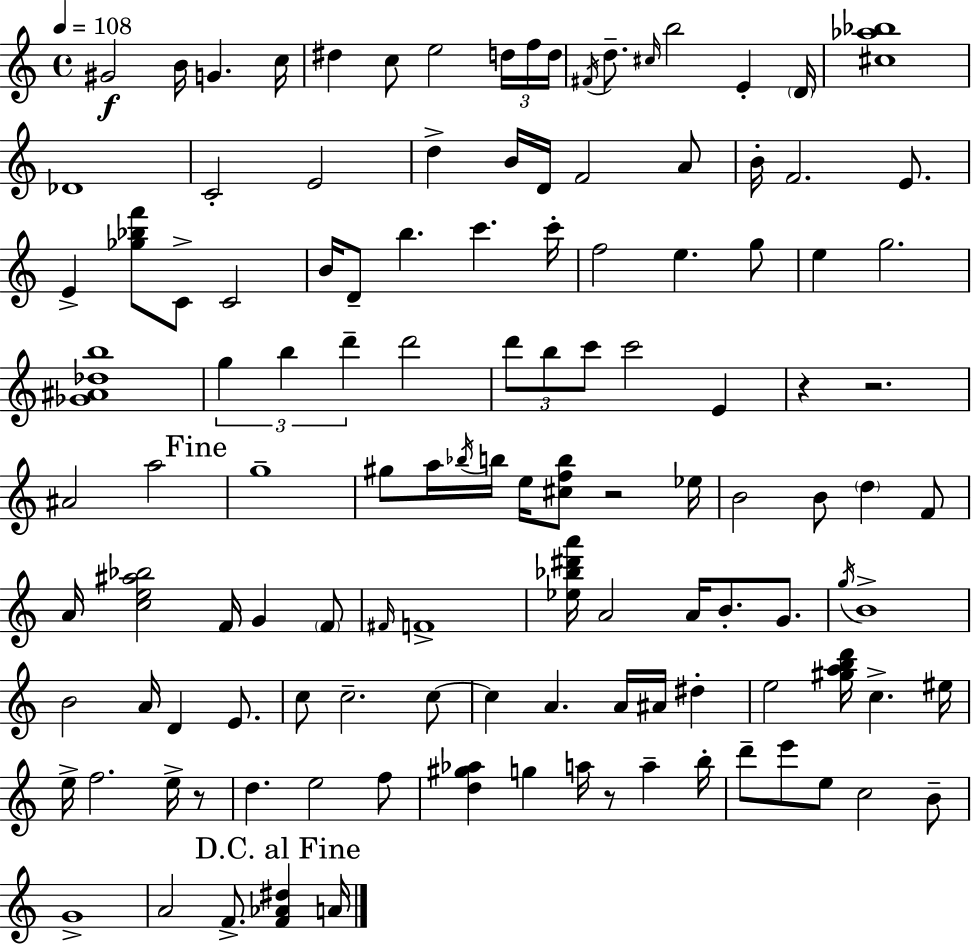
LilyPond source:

{
  \clef treble
  \time 4/4
  \defaultTimeSignature
  \key a \minor
  \tempo 4 = 108
  gis'2\f b'16 g'4. c''16 | dis''4 c''8 e''2 \tuplet 3/2 { d''16 f''16 d''16 } | \acciaccatura { fis'16 } d''8.-- \grace { cis''16 } b''2 e'4-. \parenthesize d'16 | <cis'' aes'' bes''>1 | \break des'1 | c'2-. e'2 | d''4-> b'16 d'16 f'2 a'8 | b'16-. f'2. e'8. | \break e'4-> <ges'' bes'' f'''>8 c'8-> c'2 | b'16 d'8-- b''4. c'''4. c'''16-. | f''2 e''4. g''8 | e''4 g''2. | \break <ges' ais' des'' b''>1 | \tuplet 3/2 { g''4 b''4 d'''4-- } d'''2 | \tuplet 3/2 { d'''8 b''8 c'''8 } c'''2 e'4 | r4 r2. | \break ais'2 a''2 | \once \override Score.RehearsalMark.break-visibility = #begin-of-line-invisible \once \override Score.RehearsalMark.self-alignment-X = #RIGHT \mark "Fine" g''1-- | gis''8 a''16 \acciaccatura { bes''16 } b''16 e''16 <cis'' f'' b''>8 r2 ees''16 | b'2 b'8 \parenthesize d''4 f'8 | \break a'16 <c'' e'' ais'' bes''>2 f'16 g'4 \parenthesize f'8 | \grace { fis'16 } f'1-> | <ees'' bes'' dis''' a'''>16 a'2 a'16 b'8.-. g'8. | \acciaccatura { g''16 } b'1-> | \break b'2 a'16 d'4 e'8. | c''8 c''2.-- c''8~ | c''4 a'4. a'16 ais'16 dis''4-. | e''2 <gis'' a'' b'' d'''>16 c''4.-> eis''16 | \break e''16-> f''2. e''16-> r8 | d''4. e''2 f''8 | <d'' gis'' aes''>4 g''4 a''16 r8 a''4-- b''16-. | d'''8-- e'''8 e''8 c''2 b'8-- | \break g'1-> | a'2 f'8.-> <f' aes' dis''>4 a'16 | \once \override Score.RehearsalMark.break-visibility = #begin-of-line-invisible \once \override Score.RehearsalMark.self-alignment-X = #RIGHT \mark "D.C. al Fine" \bar "|."
}